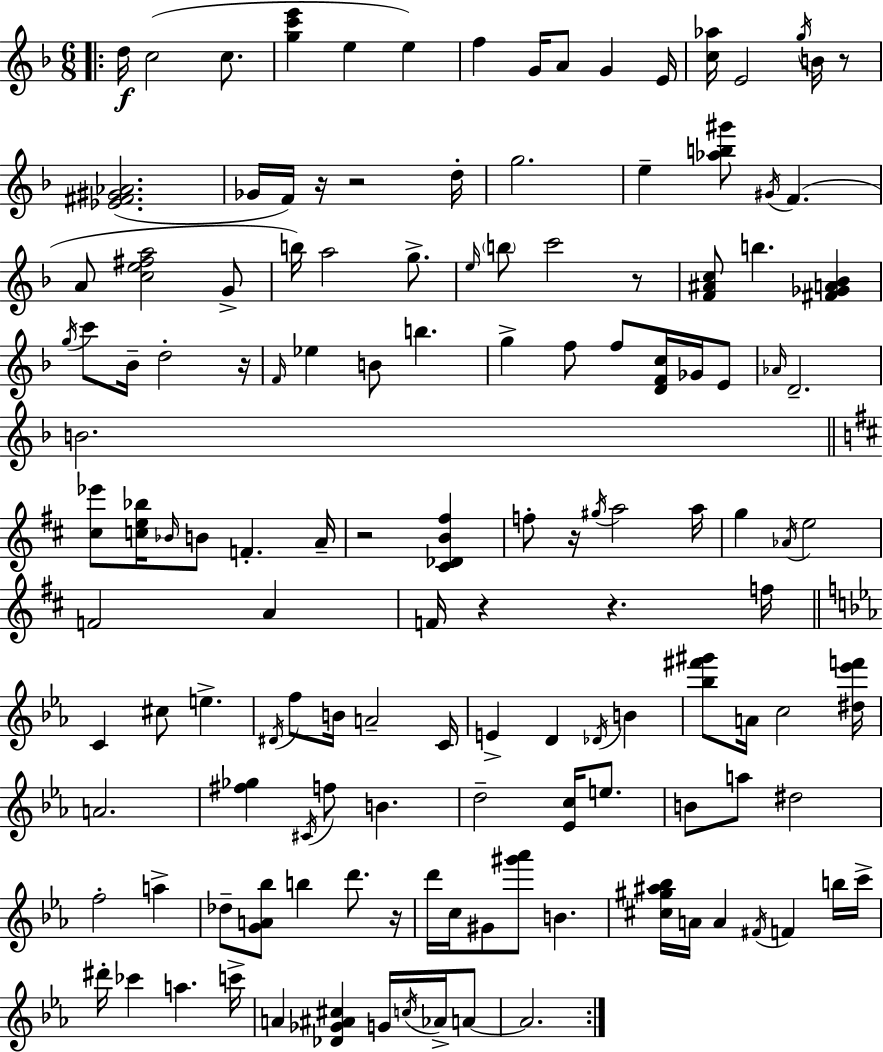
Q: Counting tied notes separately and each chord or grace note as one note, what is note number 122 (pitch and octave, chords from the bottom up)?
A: [Db4,Gb4,A#4,C#5]